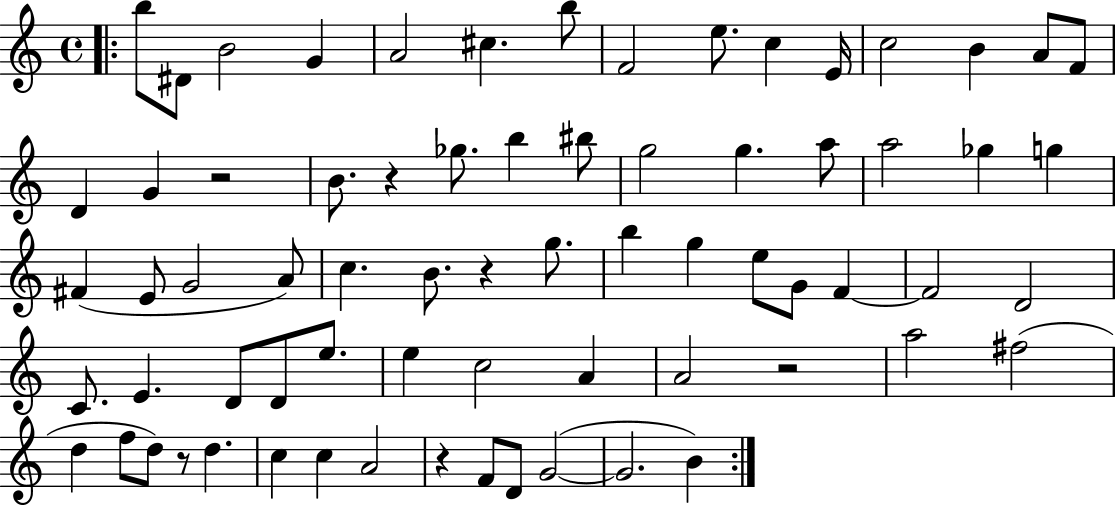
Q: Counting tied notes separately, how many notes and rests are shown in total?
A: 70